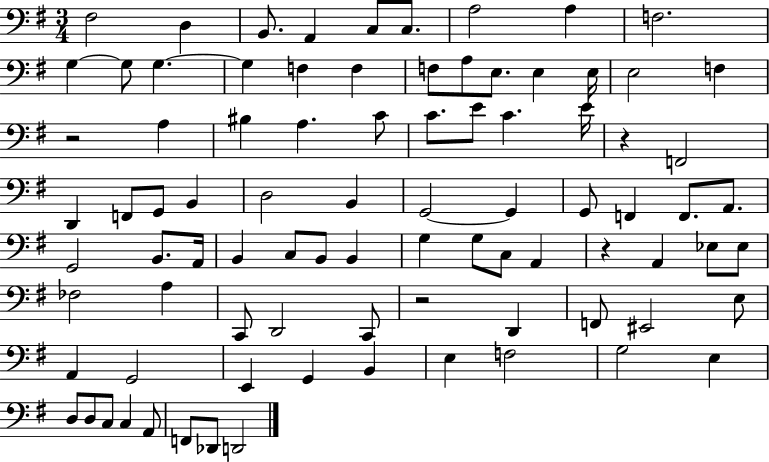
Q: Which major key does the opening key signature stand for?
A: G major